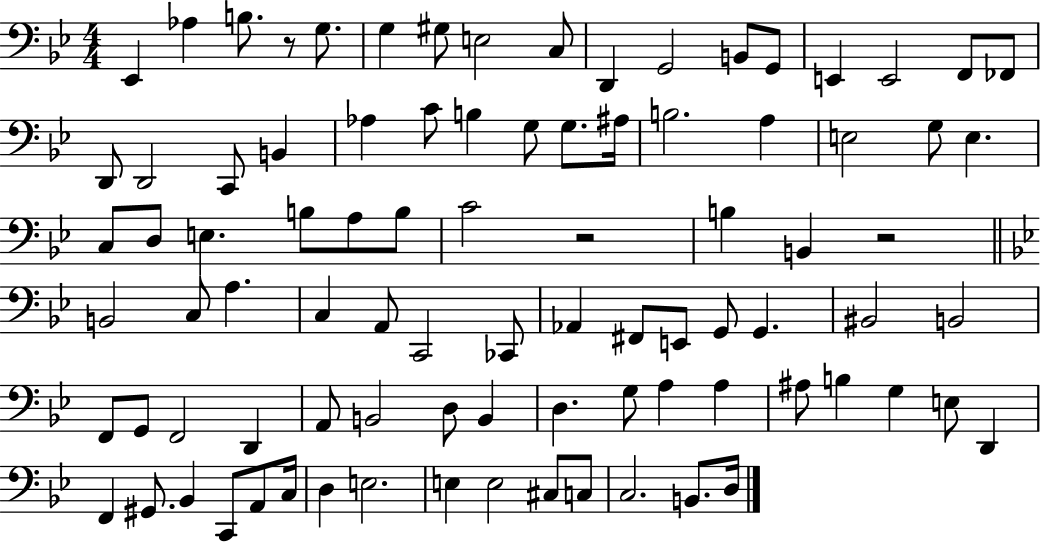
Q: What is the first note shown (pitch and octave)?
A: Eb2